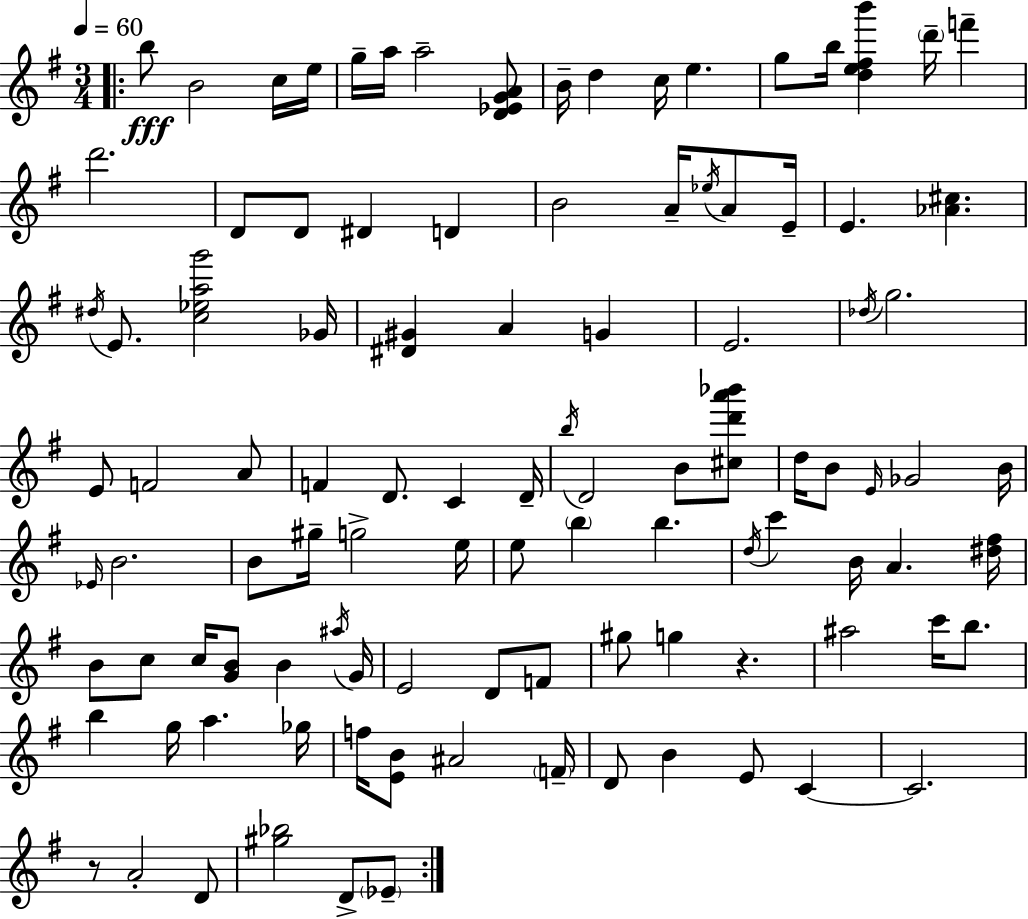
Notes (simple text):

B5/e B4/h C5/s E5/s G5/s A5/s A5/h [D4,Eb4,G4,A4]/e B4/s D5/q C5/s E5/q. G5/e B5/s [D5,E5,F#5,B6]/q D6/s F6/q D6/h. D4/e D4/e D#4/q D4/q B4/h A4/s {Eb5/s} A4/e E4/s E4/q. [Ab4,C#5]/q. {D#5/s} E4/e. [C5,Eb5,A5,G6]/h Gb4/s [D#4,G#4]/q A4/q G4/q E4/h. {Db5/s} G5/h. E4/e F4/h A4/e F4/q D4/e. C4/q D4/s {B5/s} D4/h B4/e [C#5,D6,A6,Bb6]/e D5/s B4/e {E4/s} Gb4/h B4/s {Eb4/s} B4/h. B4/e G#5/s G5/h E5/s E5/e B5/q B5/q. {D5/s} C6/q B4/s A4/q. [D#5,F#5]/s B4/e C5/e C5/s [G4,B4]/e B4/q {A#5/s} G4/s E4/h D4/e F4/e G#5/e G5/q R/q. A#5/h C6/s B5/e. B5/q G5/s A5/q. Gb5/s F5/s [E4,B4]/e A#4/h F4/s D4/e B4/q E4/e C4/q C4/h. R/e A4/h D4/e [G#5,Bb5]/h D4/e Eb4/e